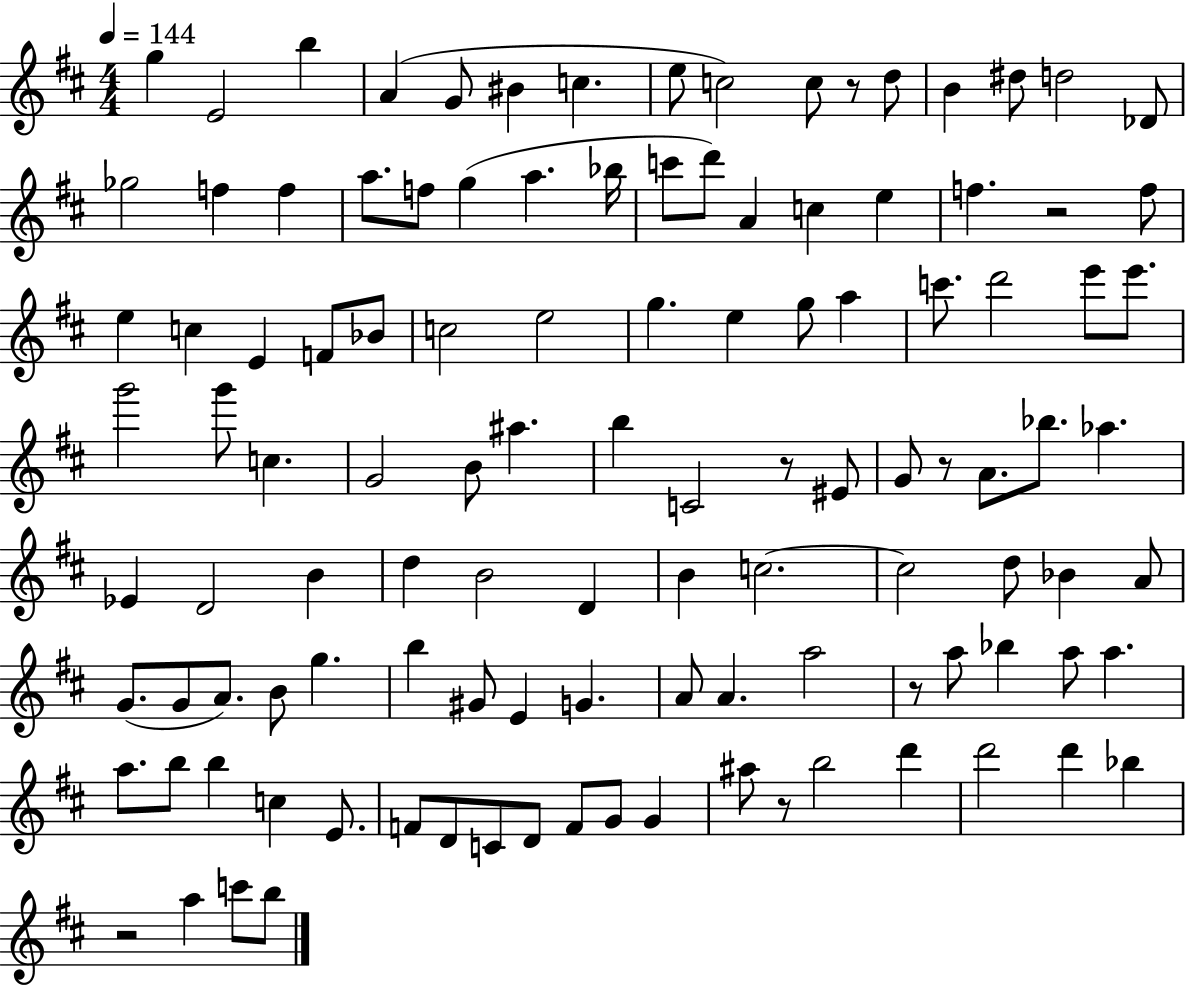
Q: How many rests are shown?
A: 7